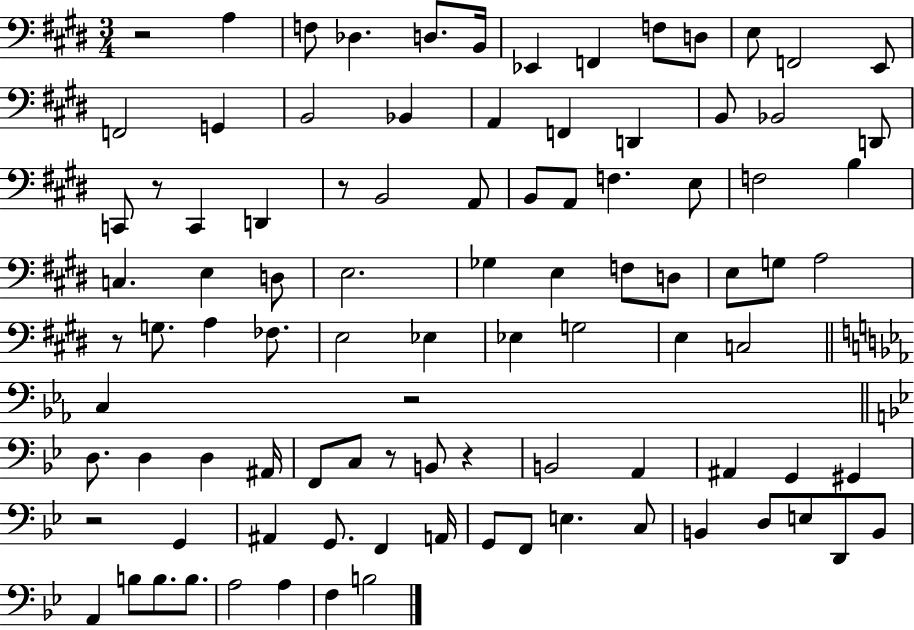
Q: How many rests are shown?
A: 8